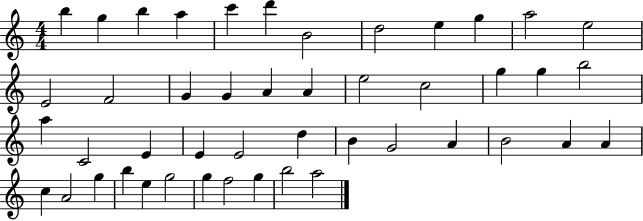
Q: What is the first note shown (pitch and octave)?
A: B5